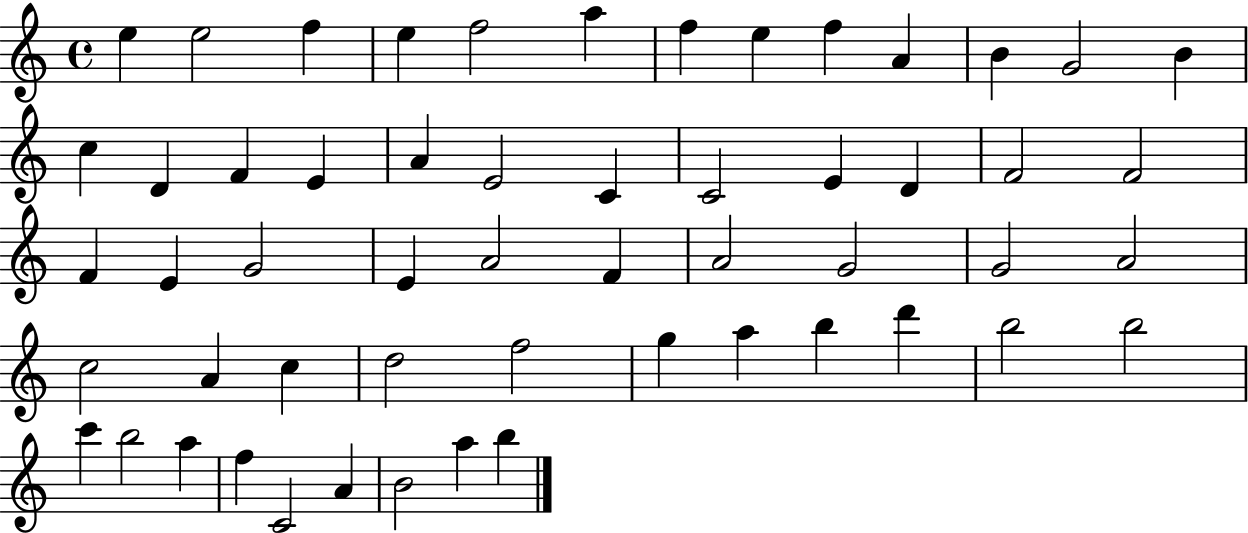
E5/q E5/h F5/q E5/q F5/h A5/q F5/q E5/q F5/q A4/q B4/q G4/h B4/q C5/q D4/q F4/q E4/q A4/q E4/h C4/q C4/h E4/q D4/q F4/h F4/h F4/q E4/q G4/h E4/q A4/h F4/q A4/h G4/h G4/h A4/h C5/h A4/q C5/q D5/h F5/h G5/q A5/q B5/q D6/q B5/h B5/h C6/q B5/h A5/q F5/q C4/h A4/q B4/h A5/q B5/q